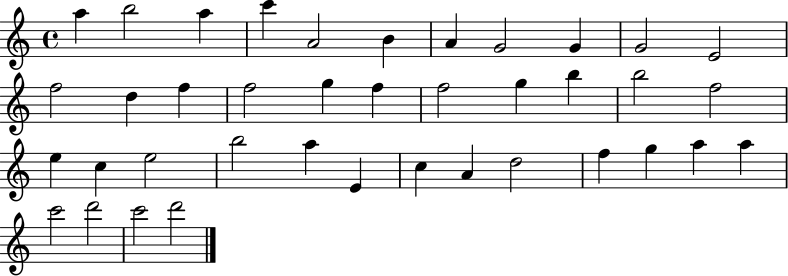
{
  \clef treble
  \time 4/4
  \defaultTimeSignature
  \key c \major
  a''4 b''2 a''4 | c'''4 a'2 b'4 | a'4 g'2 g'4 | g'2 e'2 | \break f''2 d''4 f''4 | f''2 g''4 f''4 | f''2 g''4 b''4 | b''2 f''2 | \break e''4 c''4 e''2 | b''2 a''4 e'4 | c''4 a'4 d''2 | f''4 g''4 a''4 a''4 | \break c'''2 d'''2 | c'''2 d'''2 | \bar "|."
}